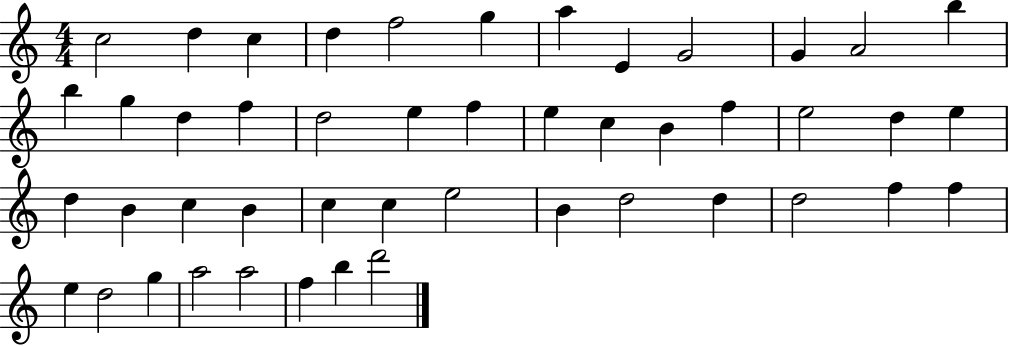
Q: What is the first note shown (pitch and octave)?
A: C5